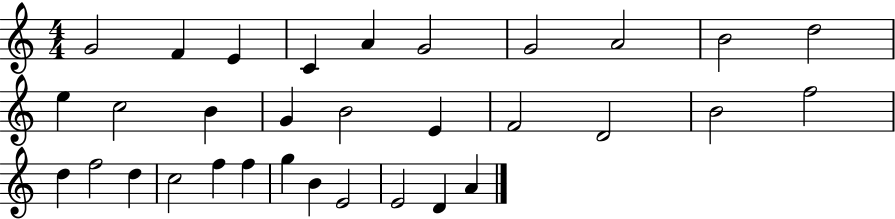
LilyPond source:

{
  \clef treble
  \numericTimeSignature
  \time 4/4
  \key c \major
  g'2 f'4 e'4 | c'4 a'4 g'2 | g'2 a'2 | b'2 d''2 | \break e''4 c''2 b'4 | g'4 b'2 e'4 | f'2 d'2 | b'2 f''2 | \break d''4 f''2 d''4 | c''2 f''4 f''4 | g''4 b'4 e'2 | e'2 d'4 a'4 | \break \bar "|."
}